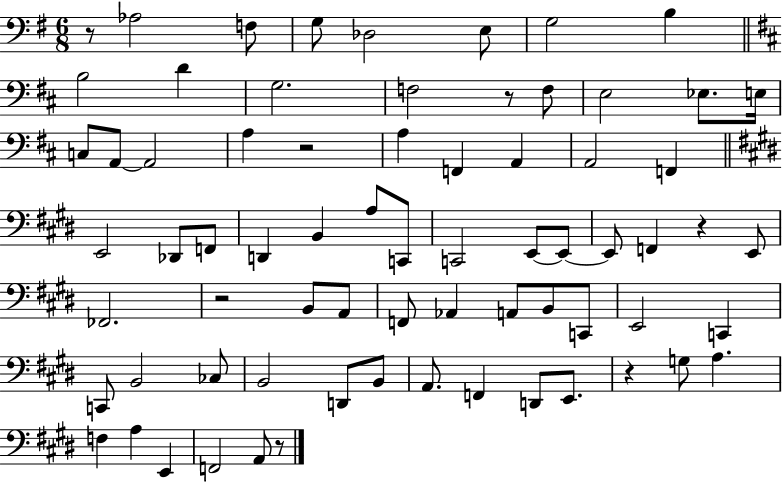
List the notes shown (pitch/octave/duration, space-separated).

R/e Ab3/h F3/e G3/e Db3/h E3/e G3/h B3/q B3/h D4/q G3/h. F3/h R/e F3/e E3/h Eb3/e. E3/s C3/e A2/e A2/h A3/q R/h A3/q F2/q A2/q A2/h F2/q E2/h Db2/e F2/e D2/q B2/q A3/e C2/e C2/h E2/e E2/e E2/e F2/q R/q E2/e Fb2/h. R/h B2/e A2/e F2/e Ab2/q A2/e B2/e C2/e E2/h C2/q C2/e B2/h Cb3/e B2/h D2/e B2/e A2/e. F2/q D2/e E2/e. R/q G3/e A3/q. F3/q A3/q E2/q F2/h A2/e R/e